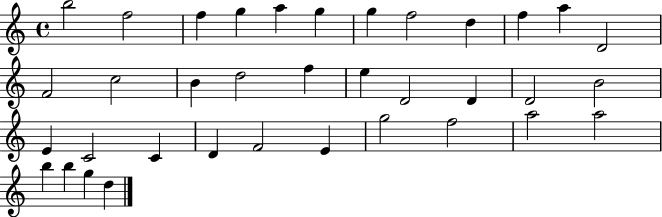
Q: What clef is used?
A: treble